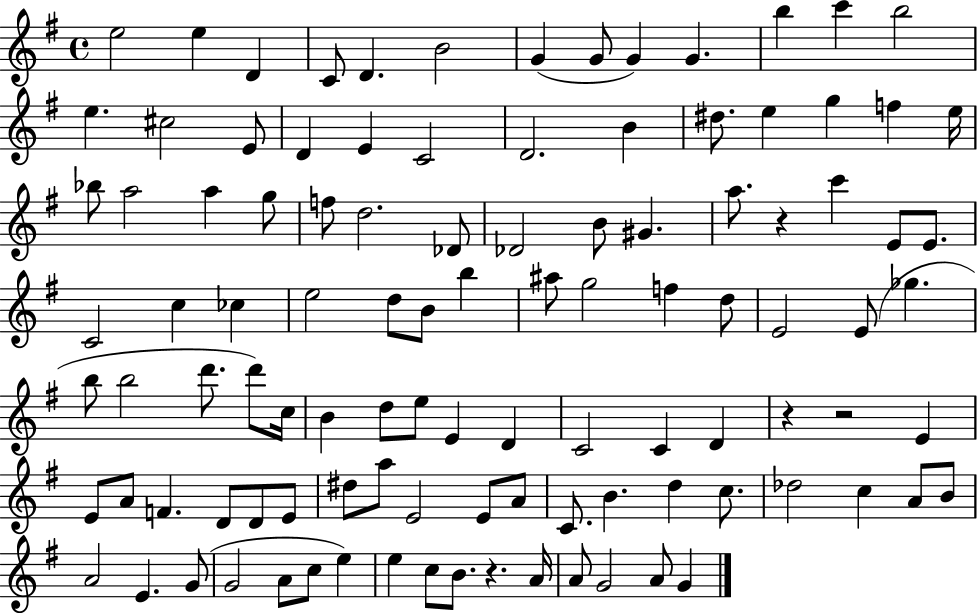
X:1
T:
M:C
L:1/8
K:G
e4 e2 D2 | C D3 B4 | (G2 G G2) G3 | b2 c'2 b4 |
e3 ^c4 E | D2 E2 C4 | D6 B2 | ^d3/2 e2 g2 =f2 e/2 |
_b a4 a2 g | =f d6 _D | _D4 B ^G3 | a3/2 z2 c'2 E E3/2 |
C4 c2 _c2 | e4 d B b2 | ^a g4 =f2 d | E4 (E _g3 |
b b4 d'3/2 d') c/2 | B2 d e E2 D2 | C4 C2 D2 | z2 z4 E2 |
E A =F3 D D E | ^d a E4 E A | C3/2 B3 d2 c3/2 | _d4 c2 A B |
A4 E3 (G | G4 A c e2) | e2 c B3/2 z3 A/2 | A G4 A G2 |]